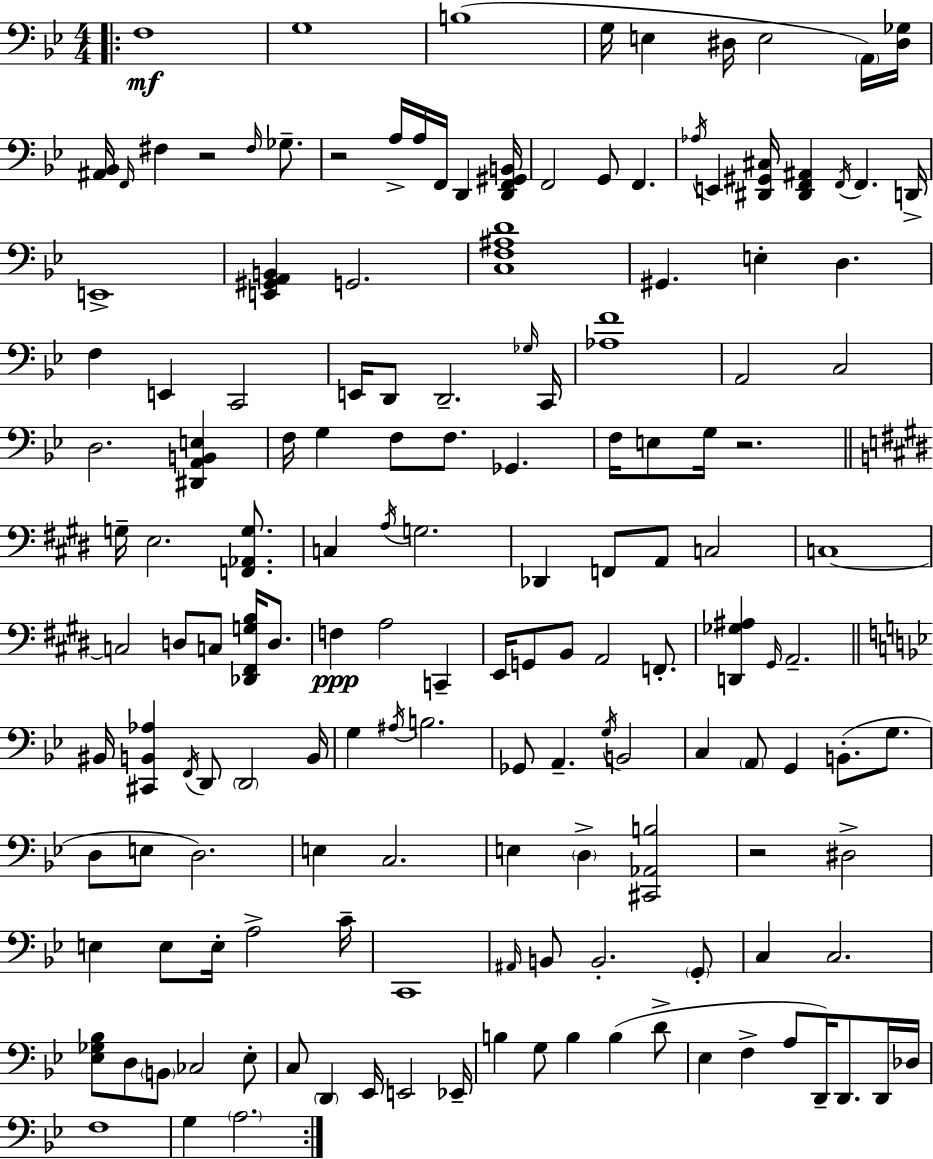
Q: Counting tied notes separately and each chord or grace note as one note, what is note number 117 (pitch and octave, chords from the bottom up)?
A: C2